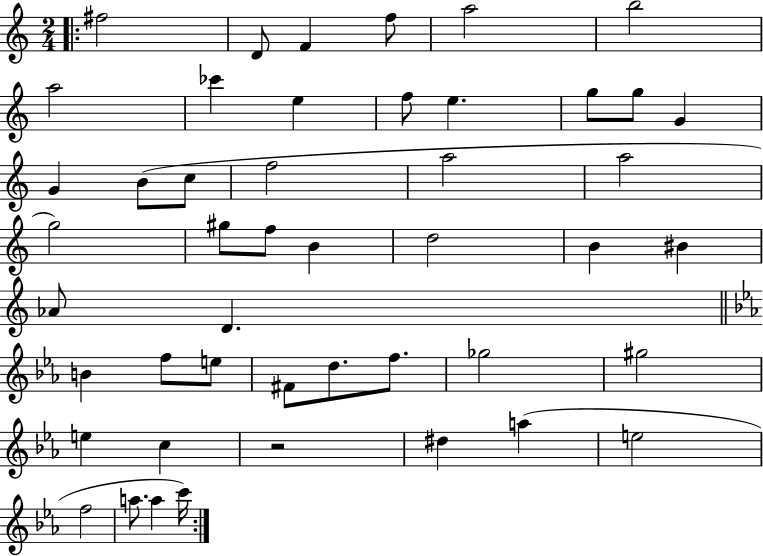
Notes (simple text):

F#5/h D4/e F4/q F5/e A5/h B5/h A5/h Cb6/q E5/q F5/e E5/q. G5/e G5/e G4/q G4/q B4/e C5/e F5/h A5/h A5/h G5/h G#5/e F5/e B4/q D5/h B4/q B#4/q Ab4/e D4/q. B4/q F5/e E5/e F#4/e D5/e. F5/e. Gb5/h G#5/h E5/q C5/q R/h D#5/q A5/q E5/h F5/h A5/e. A5/q C6/s